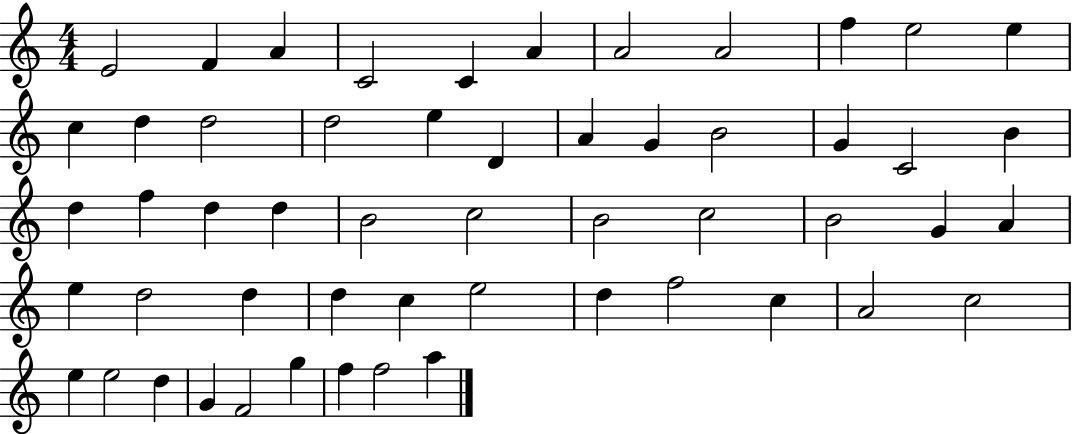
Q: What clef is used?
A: treble